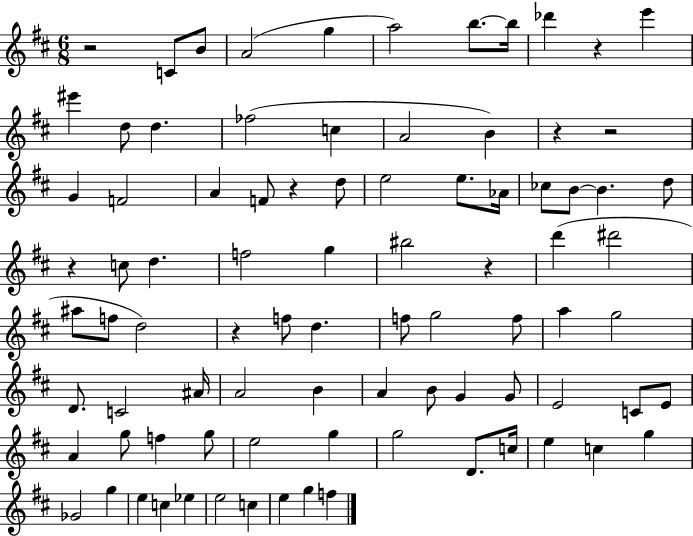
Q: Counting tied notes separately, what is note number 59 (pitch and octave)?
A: G5